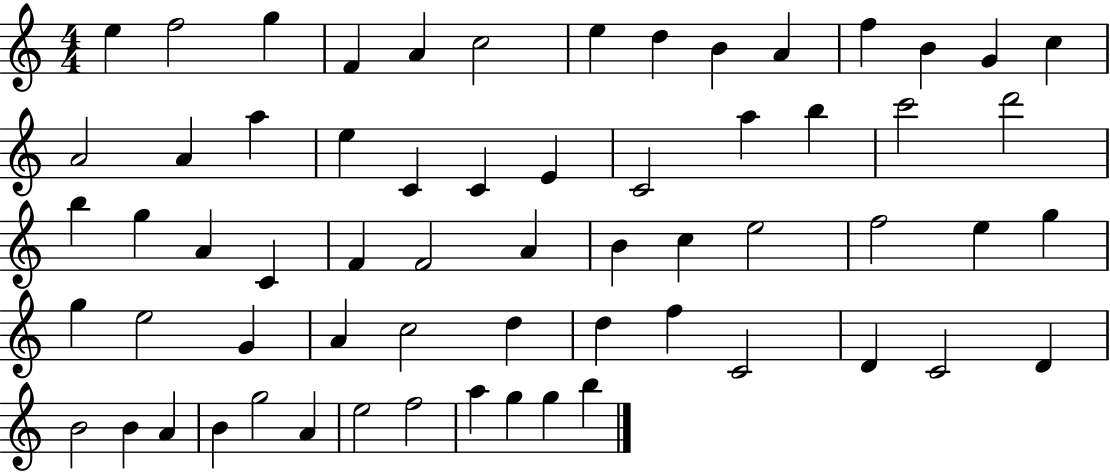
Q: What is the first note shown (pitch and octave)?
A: E5